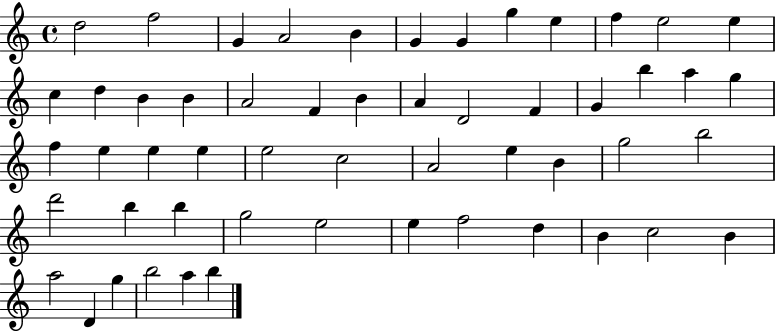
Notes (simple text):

D5/h F5/h G4/q A4/h B4/q G4/q G4/q G5/q E5/q F5/q E5/h E5/q C5/q D5/q B4/q B4/q A4/h F4/q B4/q A4/q D4/h F4/q G4/q B5/q A5/q G5/q F5/q E5/q E5/q E5/q E5/h C5/h A4/h E5/q B4/q G5/h B5/h D6/h B5/q B5/q G5/h E5/h E5/q F5/h D5/q B4/q C5/h B4/q A5/h D4/q G5/q B5/h A5/q B5/q